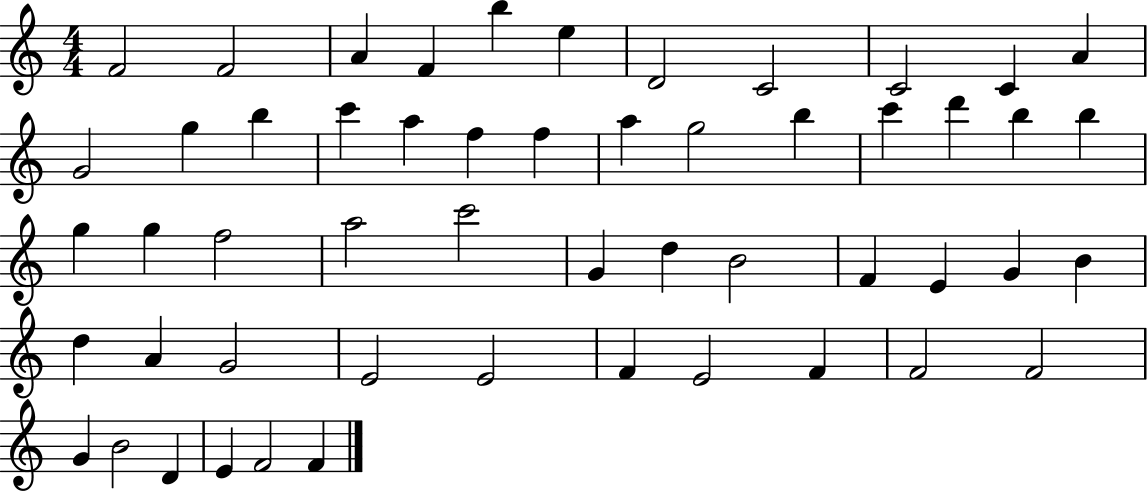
X:1
T:
M:4/4
L:1/8
K:C
F4 F4 | A2 F2 b2 e2 | D4 C4 | C4 C2 A2 |
G4 g2 b2 | c'2 a2 f2 f2 | a2 g4 b2 | c'2 d'2 b2 b2 |
g2 g2 f4 | a4 c'4 | G2 d2 B4 | F2 E2 G2 B2 |
d2 A2 G4 | E4 E4 | F2 E4 F2 | F4 F4 |
G2 B4 D2 | E2 F4 F2 |]